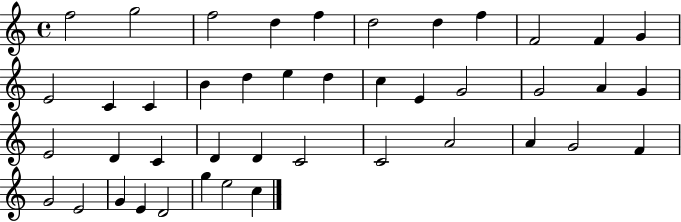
X:1
T:
M:C
L:1/8
K:C
f4 g4 | f4 d2 f2 | d4 d2 f2 | F4 F2 G2 |
E4 C2 C2 | B2 d2 e2 d2 | c2 E2 G4 | G4 A2 G2 |
E4 D2 C2 | D2 D2 C4 | C4 A4 | A2 G4 F2 |
G4 E4 | G2 E2 D4 | g2 e4 c2 |]